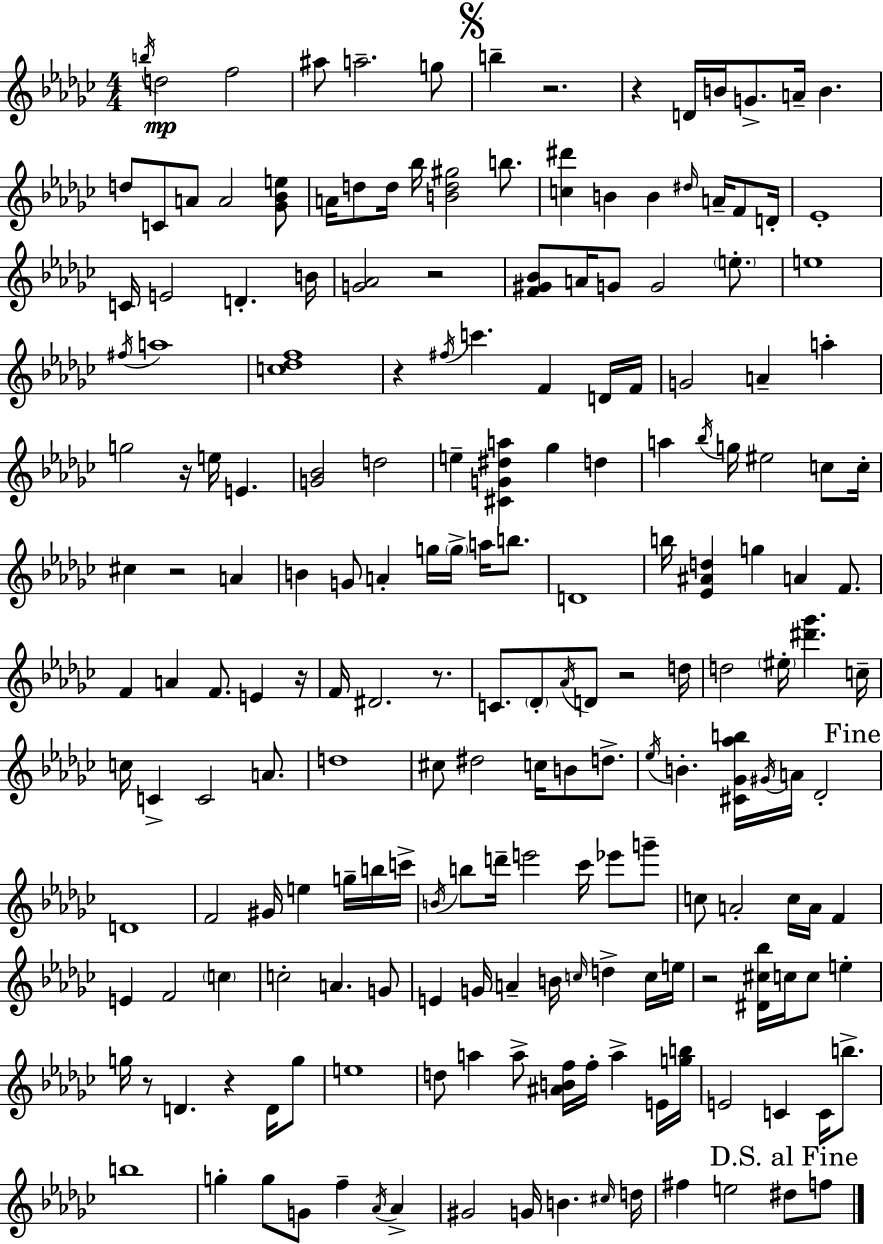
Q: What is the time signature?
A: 4/4